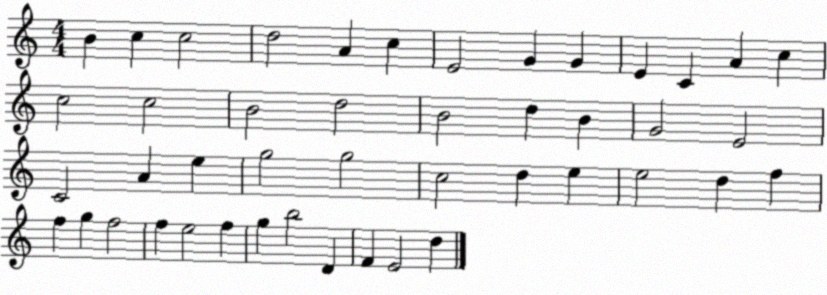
X:1
T:
M:4/4
L:1/8
K:C
B2 c2 c4 | d4 A2 c2 | E4 G2 G2 | E2 C2 A2 c2 |
c4 c4 | B4 d4 | B4 d2 B2 | G4 E4 |
C4 A2 e2 | g4 g4 | c4 d2 e2 | e4 d2 f2 |
f2 g2 f4 | f2 e4 f2 | g2 b4 D2 | F2 E4 d2 |]